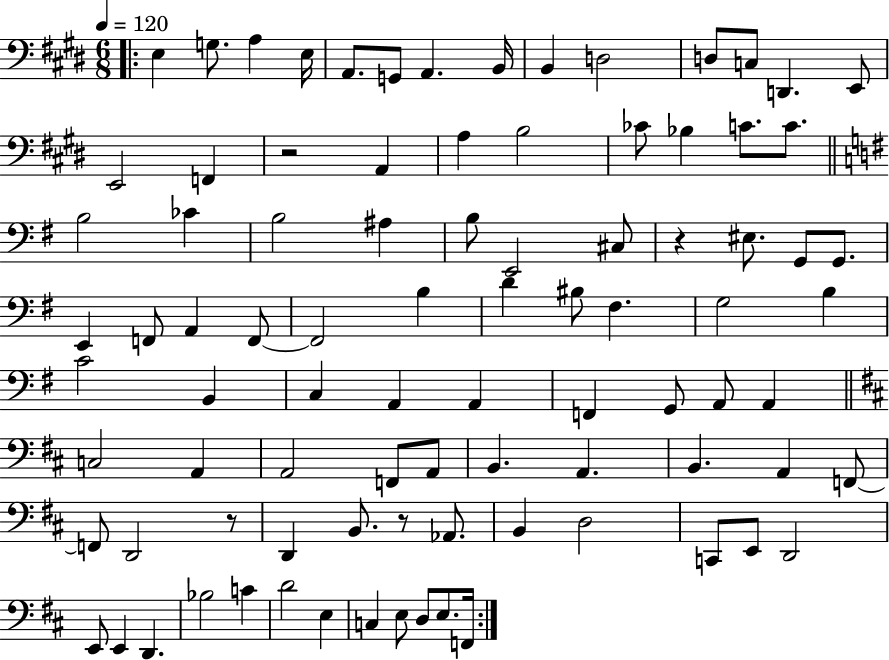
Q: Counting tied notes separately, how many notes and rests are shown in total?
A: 89